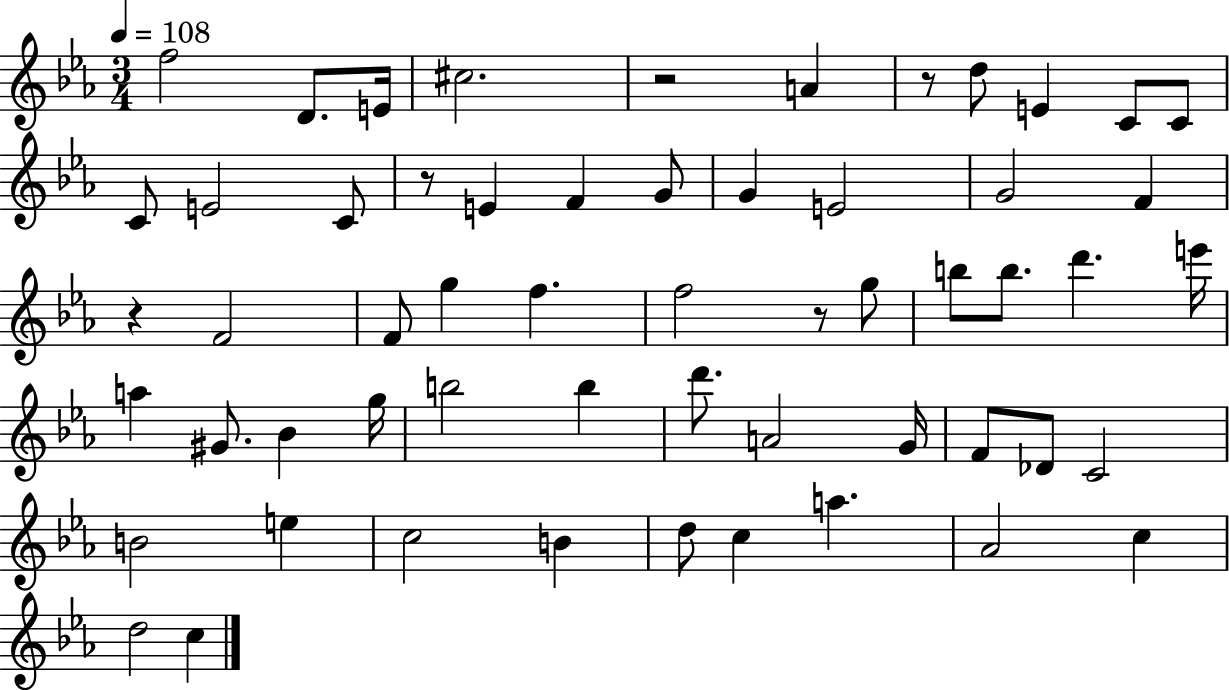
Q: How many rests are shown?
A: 5